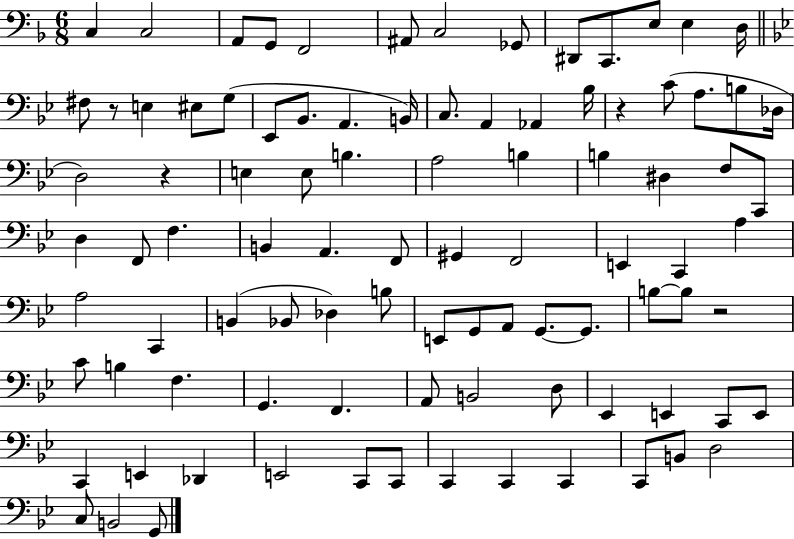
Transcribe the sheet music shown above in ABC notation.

X:1
T:
M:6/8
L:1/8
K:F clef=bass
C,2 C,4 | A,, G,, F,,4 | ^A,, C,4 _G,, | ^D,, C,,3/2 E, E,2 =D,/2 ||
K:Gm clef=bass
^F, z =E,2 ^E, (G, | E,, B,,3/2 A,,3 =B,,/2) | C,3/2 A,,2 _A,,2 B,/2 | z2 (C A,3/2 =B, _D,/2 |
D,4) z2 | =E,2 =E, =B,3 | A,4 =B,2 | =B,2 ^D,2 F, C,, |
D,2 F,, F,3 | =B,,2 A,,3 F,, | ^G,,2 F,,4 | =E,,2 C,,2 A,2 |
A,4 C,,2 | (=B,,2 _B,, _D,2) =B, | =E,, G,, A,, G,,3/2- G,,3/2 | =B,- =B, z4 |
C =B,2 F,3 | G,,3 F,,3 | A,, =B,,4 D, | E,,2 =E,,2 C,, =E,, |
C,,2 =E,,2 _D,,2 | =E,,4 C,, C,, | C,,2 C,,2 C,,2 | C,, =B,, D,4 |
C, =B,,4 G,, |]